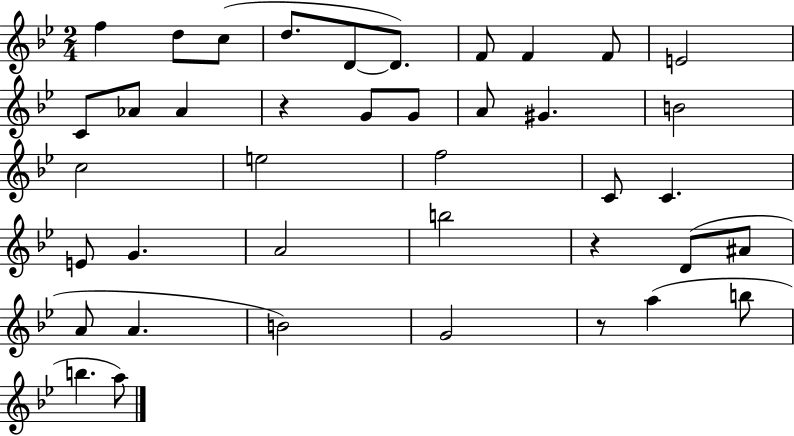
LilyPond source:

{
  \clef treble
  \numericTimeSignature
  \time 2/4
  \key bes \major
  f''4 d''8 c''8( | d''8. d'8~ d'8.) | f'8 f'4 f'8 | e'2 | \break c'8 aes'8 aes'4 | r4 g'8 g'8 | a'8 gis'4. | b'2 | \break c''2 | e''2 | f''2 | c'8 c'4. | \break e'8 g'4. | a'2 | b''2 | r4 d'8( ais'8 | \break a'8 a'4. | b'2) | g'2 | r8 a''4( b''8 | \break b''4. a''8) | \bar "|."
}